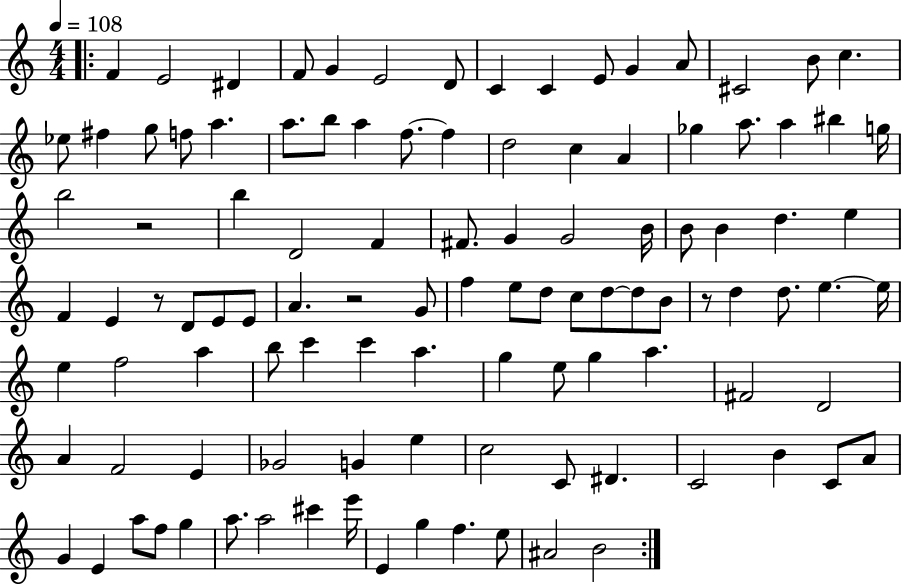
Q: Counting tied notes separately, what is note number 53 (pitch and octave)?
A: F5